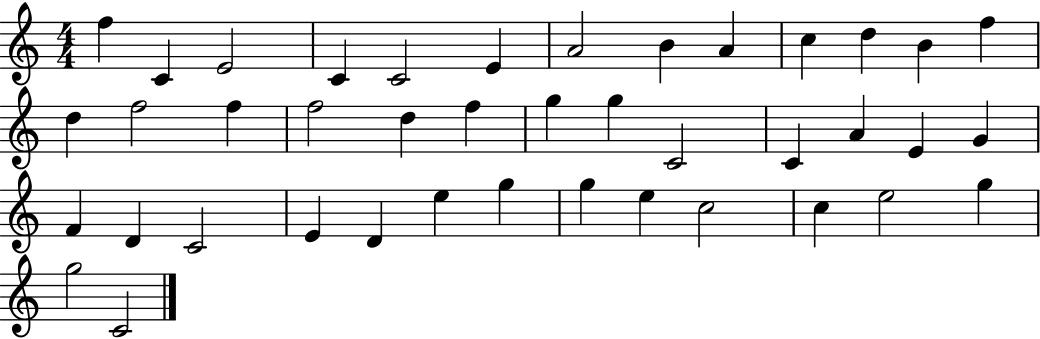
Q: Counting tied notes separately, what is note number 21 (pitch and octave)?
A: G5